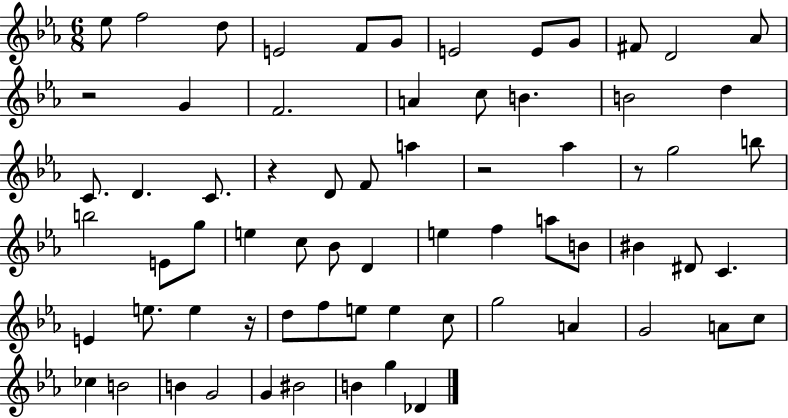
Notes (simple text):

Eb5/e F5/h D5/e E4/h F4/e G4/e E4/h E4/e G4/e F#4/e D4/h Ab4/e R/h G4/q F4/h. A4/q C5/e B4/q. B4/h D5/q C4/e. D4/q. C4/e. R/q D4/e F4/e A5/q R/h Ab5/q R/e G5/h B5/e B5/h E4/e G5/e E5/q C5/e Bb4/e D4/q E5/q F5/q A5/e B4/e B#4/q D#4/e C4/q. E4/q E5/e. E5/q R/s D5/e F5/e E5/e E5/q C5/e G5/h A4/q G4/h A4/e C5/e Cb5/q B4/h B4/q G4/h G4/q B#4/h B4/q G5/q Db4/q